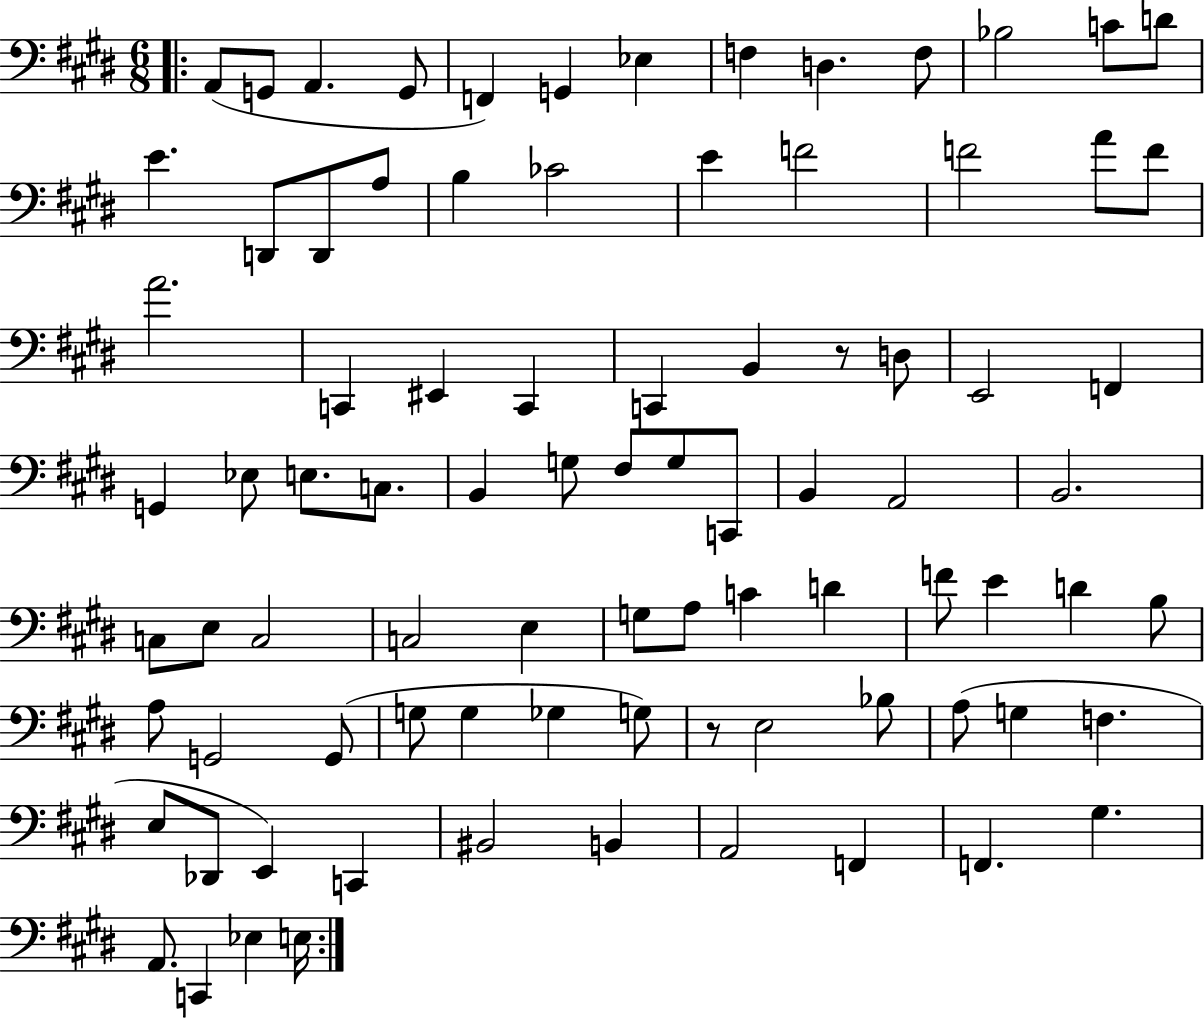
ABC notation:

X:1
T:
M:6/8
L:1/8
K:E clef=bass
|: (A,, =G,, A,,3 =G,, | =F,,2) =G,,2 _E,2 | =F,2 =D,3 =F, | _B,4 =C =D |
E3 =D,, =D,, A, | B,2 _C4 | E2 =F4 | =F4 A =F |
A6 | =C,,2 ^E,,2 =C,,2 | =C,,2 B,,2 z =D, | E,,4 =F,,2 |
=G,,2 _E, =E,3/2 =C,3/2 | B,,2 =G, F, =G, =C,, | B,,2 A,,4 | B,,6 |
=C, E, =C,4 | =C,4 E,2 | =G, A, =C2 =D2 | =F E2 =D2 B, |
A, =G,,4 (=G,, | =G, =G,2 _G,2 =G,) | z E,4 _B, | (A, =G,2 =F,3 |
E, _D,, E,,2) =C,,2 | ^B,,4 =B,,2 | A,,4 =F,,2 | =F,,3 G,3 |
A,,3/2 =C,,2 _E,2 =E,/2 :|